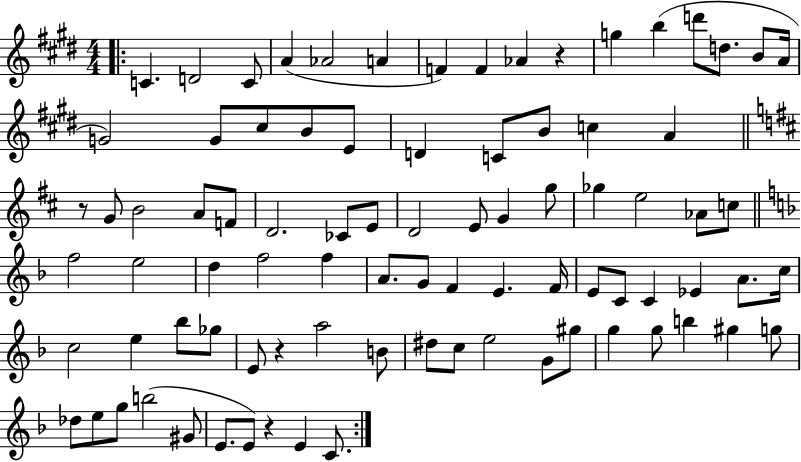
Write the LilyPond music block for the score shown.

{
  \clef treble
  \numericTimeSignature
  \time 4/4
  \key e \major
  \repeat volta 2 { \bar ".|:" c'4. d'2 c'8 | a'4( aes'2 a'4 | f'4) f'4 aes'4 r4 | g''4 b''4( d'''8 d''8. b'8 a'16 | \break g'2) g'8 cis''8 b'8 e'8 | d'4 c'8 b'8 c''4 a'4 | \bar "||" \break \key b \minor r8 g'8 b'2 a'8 f'8 | d'2. ces'8 e'8 | d'2 e'8 g'4 g''8 | ges''4 e''2 aes'8 c''8 | \break \bar "||" \break \key d \minor f''2 e''2 | d''4 f''2 f''4 | a'8. g'8 f'4 e'4. f'16 | e'8 c'8 c'4 ees'4 a'8. c''16 | \break c''2 e''4 bes''8 ges''8 | e'8 r4 a''2 b'8 | dis''8 c''8 e''2 g'8 gis''8 | g''4 g''8 b''4 gis''4 g''8 | \break des''8 e''8 g''8 b''2( gis'8 | e'8. e'8) r4 e'4 c'8. | }
}